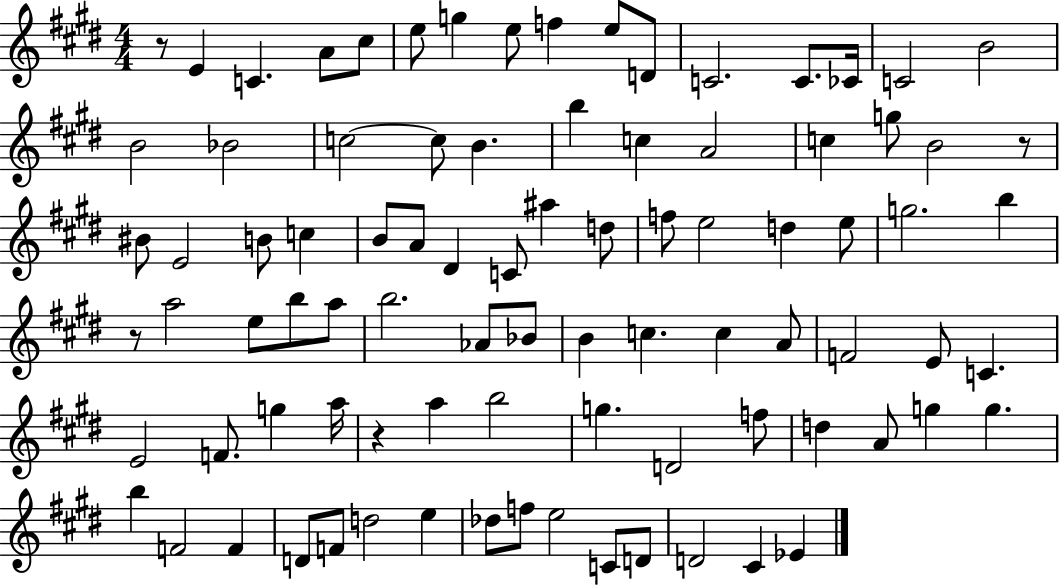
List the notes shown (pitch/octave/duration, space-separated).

R/e E4/q C4/q. A4/e C#5/e E5/e G5/q E5/e F5/q E5/e D4/e C4/h. C4/e. Cb4/s C4/h B4/h B4/h Bb4/h C5/h C5/e B4/q. B5/q C5/q A4/h C5/q G5/e B4/h R/e B#4/e E4/h B4/e C5/q B4/e A4/e D#4/q C4/e A#5/q D5/e F5/e E5/h D5/q E5/e G5/h. B5/q R/e A5/h E5/e B5/e A5/e B5/h. Ab4/e Bb4/e B4/q C5/q. C5/q A4/e F4/h E4/e C4/q. E4/h F4/e. G5/q A5/s R/q A5/q B5/h G5/q. D4/h F5/e D5/q A4/e G5/q G5/q. B5/q F4/h F4/q D4/e F4/e D5/h E5/q Db5/e F5/e E5/h C4/e D4/e D4/h C#4/q Eb4/q